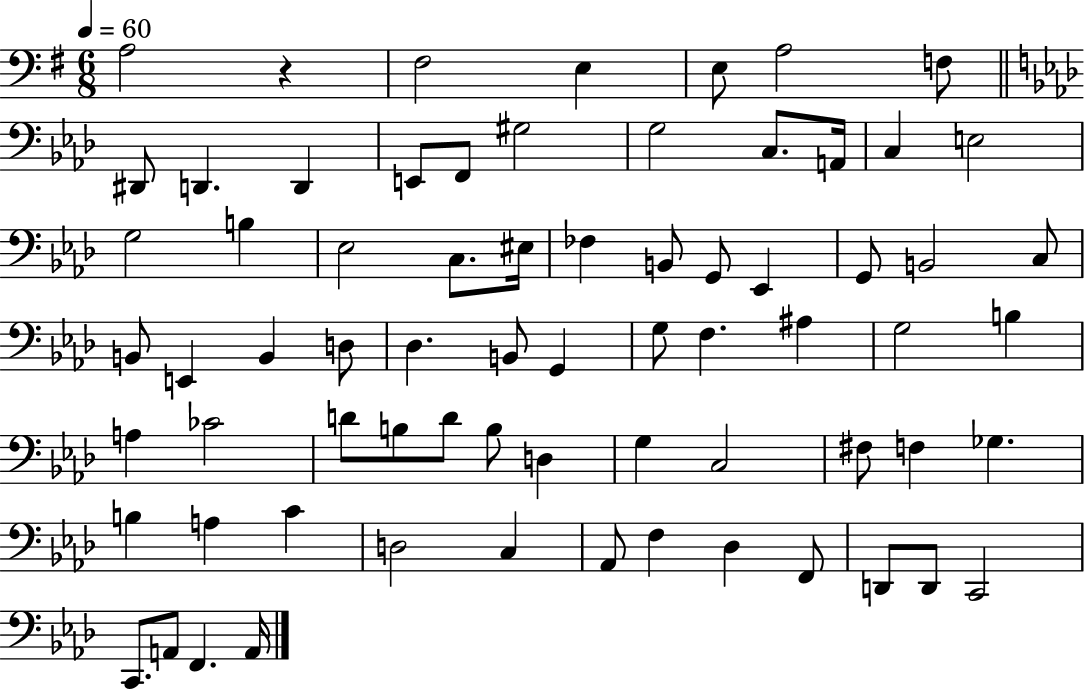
A3/h R/q F#3/h E3/q E3/e A3/h F3/e D#2/e D2/q. D2/q E2/e F2/e G#3/h G3/h C3/e. A2/s C3/q E3/h G3/h B3/q Eb3/h C3/e. E#3/s Fb3/q B2/e G2/e Eb2/q G2/e B2/h C3/e B2/e E2/q B2/q D3/e Db3/q. B2/e G2/q G3/e F3/q. A#3/q G3/h B3/q A3/q Cb4/h D4/e B3/e D4/e B3/e D3/q G3/q C3/h F#3/e F3/q Gb3/q. B3/q A3/q C4/q D3/h C3/q Ab2/e F3/q Db3/q F2/e D2/e D2/e C2/h C2/e. A2/e F2/q. A2/s